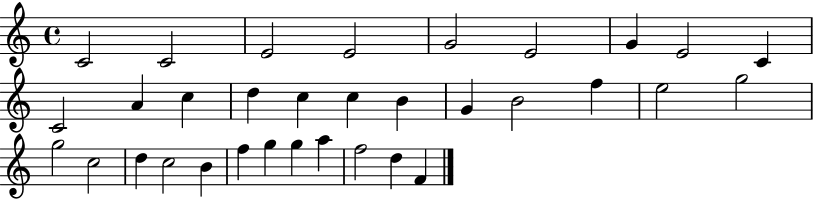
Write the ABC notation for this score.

X:1
T:
M:C
L:1/8
K:C
C4 C4 | E4 E4 | G4 E4 | G2 E4 C2 |
C4 A2 c2 | d2 c2 c2 B2 | G2 B4 f2 | e4 g4 |
g4 c4 | d2 c4 B2 | f2 g2 g2 a2 | f4 d2 F2 |]